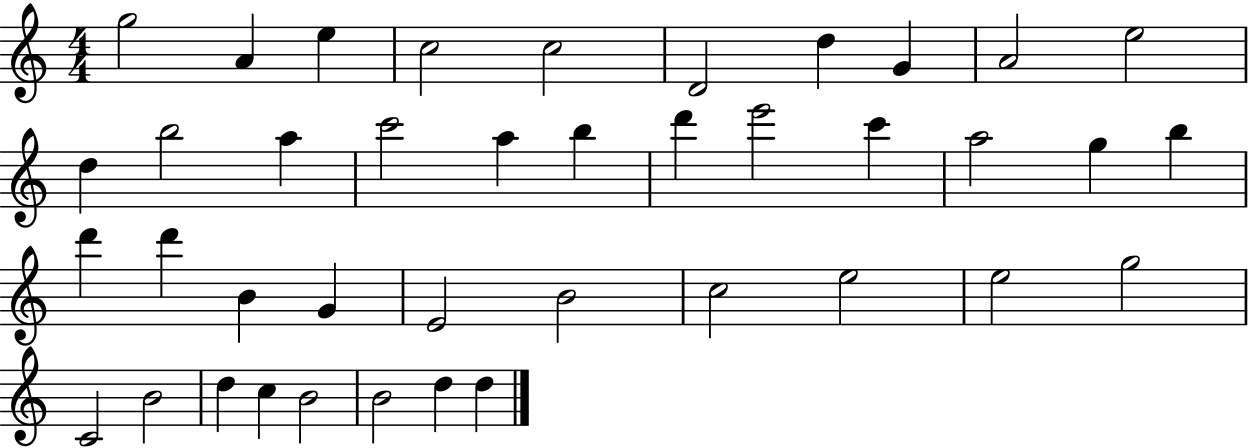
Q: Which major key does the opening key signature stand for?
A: C major